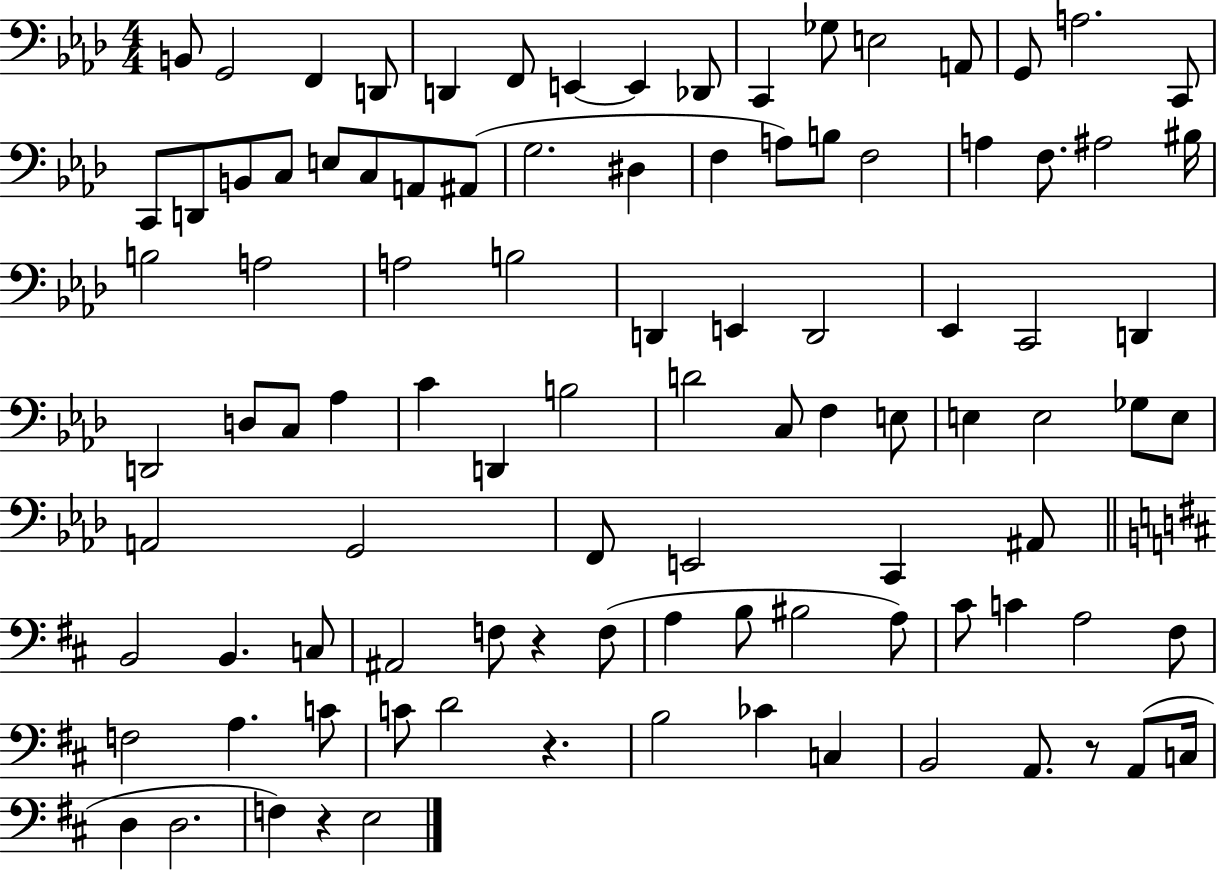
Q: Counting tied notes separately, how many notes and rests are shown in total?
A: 99